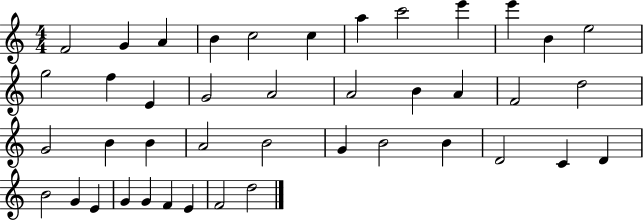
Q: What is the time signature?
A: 4/4